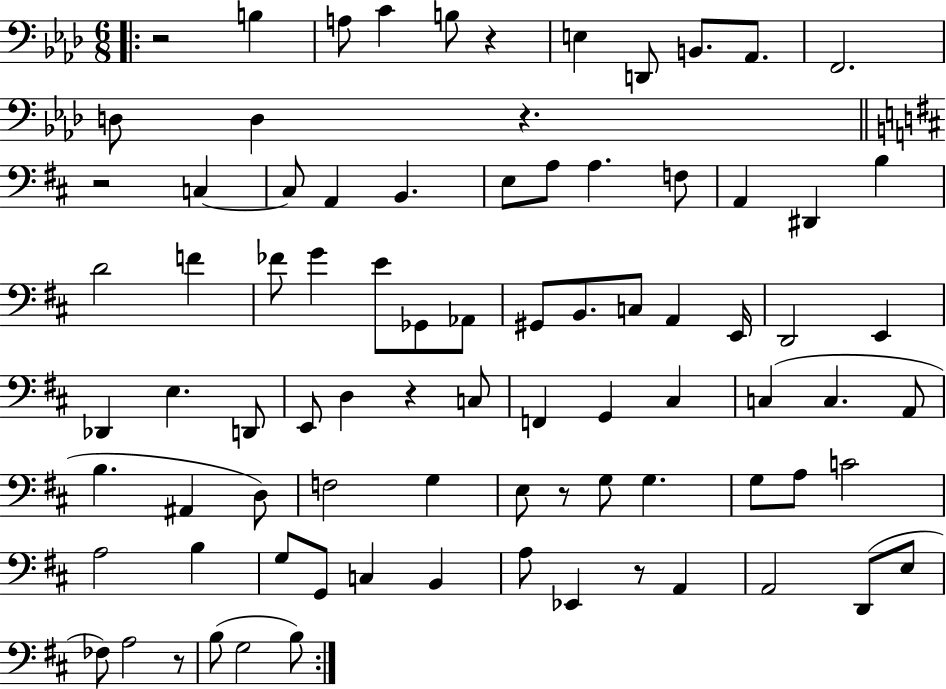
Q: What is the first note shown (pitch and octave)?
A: B3